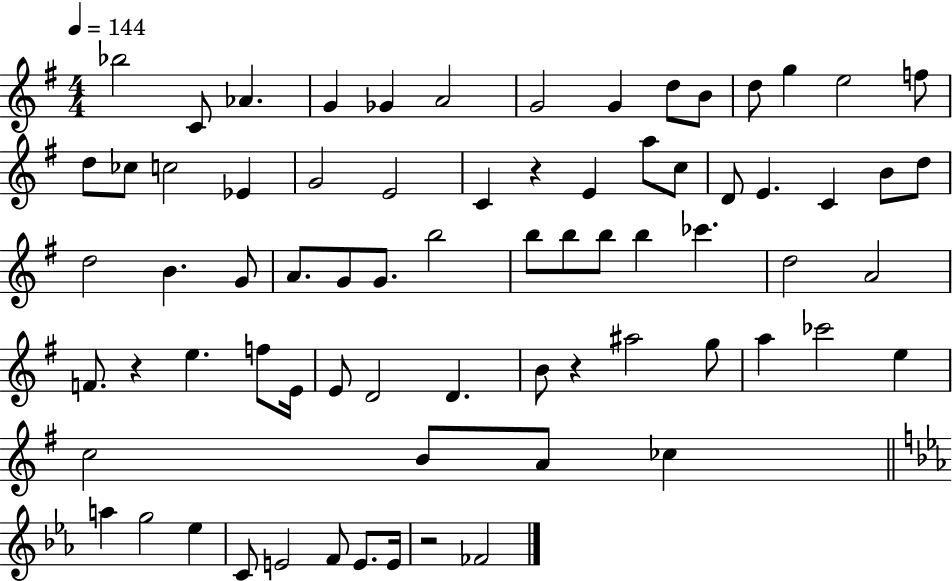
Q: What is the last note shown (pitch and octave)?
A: Fb4